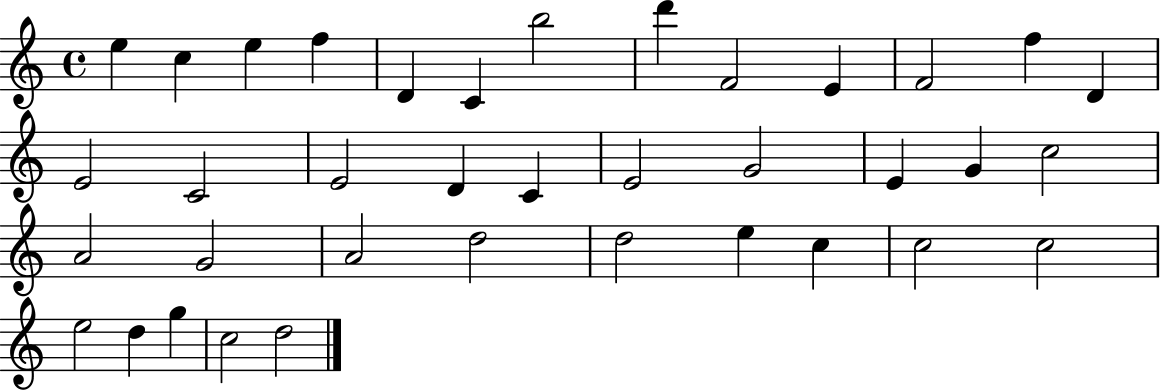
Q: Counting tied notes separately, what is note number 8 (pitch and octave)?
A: D6